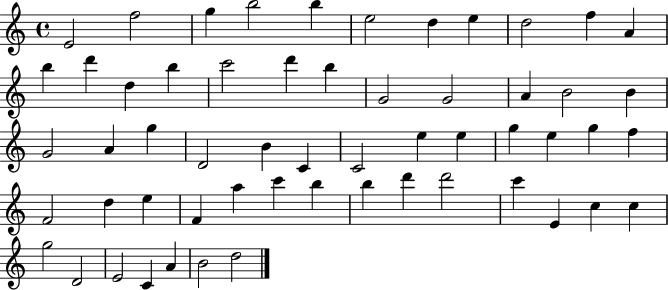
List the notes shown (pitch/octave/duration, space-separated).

E4/h F5/h G5/q B5/h B5/q E5/h D5/q E5/q D5/h F5/q A4/q B5/q D6/q D5/q B5/q C6/h D6/q B5/q G4/h G4/h A4/q B4/h B4/q G4/h A4/q G5/q D4/h B4/q C4/q C4/h E5/q E5/q G5/q E5/q G5/q F5/q F4/h D5/q E5/q F4/q A5/q C6/q B5/q B5/q D6/q D6/h C6/q E4/q C5/q C5/q G5/h D4/h E4/h C4/q A4/q B4/h D5/h